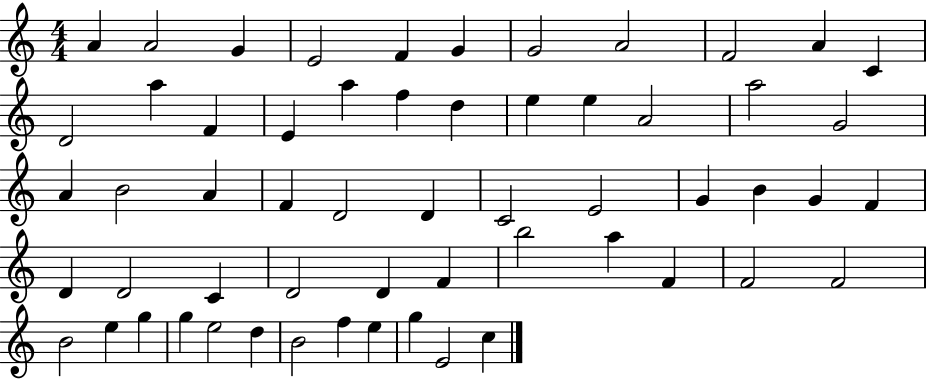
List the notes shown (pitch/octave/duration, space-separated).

A4/q A4/h G4/q E4/h F4/q G4/q G4/h A4/h F4/h A4/q C4/q D4/h A5/q F4/q E4/q A5/q F5/q D5/q E5/q E5/q A4/h A5/h G4/h A4/q B4/h A4/q F4/q D4/h D4/q C4/h E4/h G4/q B4/q G4/q F4/q D4/q D4/h C4/q D4/h D4/q F4/q B5/h A5/q F4/q F4/h F4/h B4/h E5/q G5/q G5/q E5/h D5/q B4/h F5/q E5/q G5/q E4/h C5/q